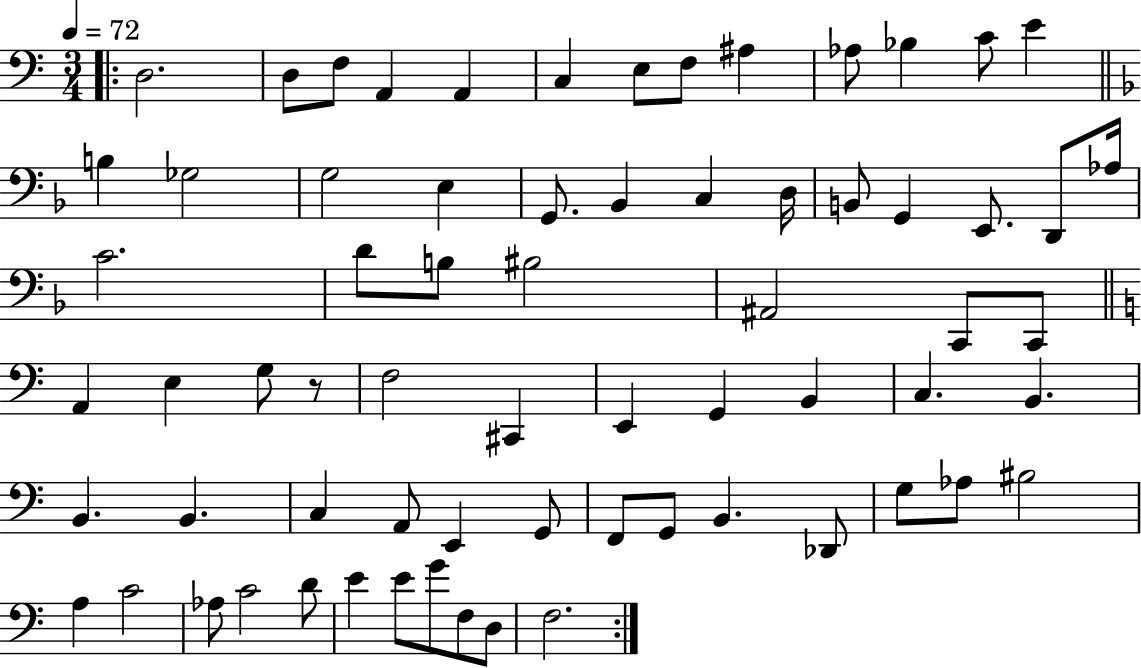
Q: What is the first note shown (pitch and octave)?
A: D3